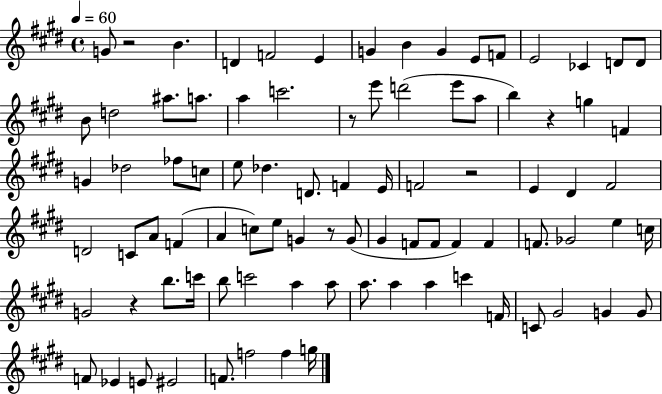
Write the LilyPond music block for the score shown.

{
  \clef treble
  \time 4/4
  \defaultTimeSignature
  \key e \major
  \tempo 4 = 60
  g'8 r2 b'4. | d'4 f'2 e'4 | g'4 b'4 g'4 e'8 f'8 | e'2 ces'4 d'8 d'8 | \break b'8 d''2 ais''8. a''8. | a''4 c'''2. | r8 e'''8 d'''2( e'''8 a''8 | b''4) r4 g''4 f'4 | \break g'4 des''2 fes''8 c''8 | e''8 des''4. d'8. f'4 e'16 | f'2 r2 | e'4 dis'4 fis'2 | \break d'2 c'8 a'8 f'4( | a'4 c''8) e''8 g'4 r8 g'8( | gis'4 f'8 f'8 f'4) f'4 | f'8. ges'2 e''4 c''16 | \break g'2 r4 b''8. c'''16 | b''8 c'''2 a''4 a''8 | a''8. a''4 a''4 c'''4 f'16 | c'8 gis'2 g'4 g'8 | \break f'8 ees'4 e'8 eis'2 | f'8. f''2 f''4 g''16 | \bar "|."
}